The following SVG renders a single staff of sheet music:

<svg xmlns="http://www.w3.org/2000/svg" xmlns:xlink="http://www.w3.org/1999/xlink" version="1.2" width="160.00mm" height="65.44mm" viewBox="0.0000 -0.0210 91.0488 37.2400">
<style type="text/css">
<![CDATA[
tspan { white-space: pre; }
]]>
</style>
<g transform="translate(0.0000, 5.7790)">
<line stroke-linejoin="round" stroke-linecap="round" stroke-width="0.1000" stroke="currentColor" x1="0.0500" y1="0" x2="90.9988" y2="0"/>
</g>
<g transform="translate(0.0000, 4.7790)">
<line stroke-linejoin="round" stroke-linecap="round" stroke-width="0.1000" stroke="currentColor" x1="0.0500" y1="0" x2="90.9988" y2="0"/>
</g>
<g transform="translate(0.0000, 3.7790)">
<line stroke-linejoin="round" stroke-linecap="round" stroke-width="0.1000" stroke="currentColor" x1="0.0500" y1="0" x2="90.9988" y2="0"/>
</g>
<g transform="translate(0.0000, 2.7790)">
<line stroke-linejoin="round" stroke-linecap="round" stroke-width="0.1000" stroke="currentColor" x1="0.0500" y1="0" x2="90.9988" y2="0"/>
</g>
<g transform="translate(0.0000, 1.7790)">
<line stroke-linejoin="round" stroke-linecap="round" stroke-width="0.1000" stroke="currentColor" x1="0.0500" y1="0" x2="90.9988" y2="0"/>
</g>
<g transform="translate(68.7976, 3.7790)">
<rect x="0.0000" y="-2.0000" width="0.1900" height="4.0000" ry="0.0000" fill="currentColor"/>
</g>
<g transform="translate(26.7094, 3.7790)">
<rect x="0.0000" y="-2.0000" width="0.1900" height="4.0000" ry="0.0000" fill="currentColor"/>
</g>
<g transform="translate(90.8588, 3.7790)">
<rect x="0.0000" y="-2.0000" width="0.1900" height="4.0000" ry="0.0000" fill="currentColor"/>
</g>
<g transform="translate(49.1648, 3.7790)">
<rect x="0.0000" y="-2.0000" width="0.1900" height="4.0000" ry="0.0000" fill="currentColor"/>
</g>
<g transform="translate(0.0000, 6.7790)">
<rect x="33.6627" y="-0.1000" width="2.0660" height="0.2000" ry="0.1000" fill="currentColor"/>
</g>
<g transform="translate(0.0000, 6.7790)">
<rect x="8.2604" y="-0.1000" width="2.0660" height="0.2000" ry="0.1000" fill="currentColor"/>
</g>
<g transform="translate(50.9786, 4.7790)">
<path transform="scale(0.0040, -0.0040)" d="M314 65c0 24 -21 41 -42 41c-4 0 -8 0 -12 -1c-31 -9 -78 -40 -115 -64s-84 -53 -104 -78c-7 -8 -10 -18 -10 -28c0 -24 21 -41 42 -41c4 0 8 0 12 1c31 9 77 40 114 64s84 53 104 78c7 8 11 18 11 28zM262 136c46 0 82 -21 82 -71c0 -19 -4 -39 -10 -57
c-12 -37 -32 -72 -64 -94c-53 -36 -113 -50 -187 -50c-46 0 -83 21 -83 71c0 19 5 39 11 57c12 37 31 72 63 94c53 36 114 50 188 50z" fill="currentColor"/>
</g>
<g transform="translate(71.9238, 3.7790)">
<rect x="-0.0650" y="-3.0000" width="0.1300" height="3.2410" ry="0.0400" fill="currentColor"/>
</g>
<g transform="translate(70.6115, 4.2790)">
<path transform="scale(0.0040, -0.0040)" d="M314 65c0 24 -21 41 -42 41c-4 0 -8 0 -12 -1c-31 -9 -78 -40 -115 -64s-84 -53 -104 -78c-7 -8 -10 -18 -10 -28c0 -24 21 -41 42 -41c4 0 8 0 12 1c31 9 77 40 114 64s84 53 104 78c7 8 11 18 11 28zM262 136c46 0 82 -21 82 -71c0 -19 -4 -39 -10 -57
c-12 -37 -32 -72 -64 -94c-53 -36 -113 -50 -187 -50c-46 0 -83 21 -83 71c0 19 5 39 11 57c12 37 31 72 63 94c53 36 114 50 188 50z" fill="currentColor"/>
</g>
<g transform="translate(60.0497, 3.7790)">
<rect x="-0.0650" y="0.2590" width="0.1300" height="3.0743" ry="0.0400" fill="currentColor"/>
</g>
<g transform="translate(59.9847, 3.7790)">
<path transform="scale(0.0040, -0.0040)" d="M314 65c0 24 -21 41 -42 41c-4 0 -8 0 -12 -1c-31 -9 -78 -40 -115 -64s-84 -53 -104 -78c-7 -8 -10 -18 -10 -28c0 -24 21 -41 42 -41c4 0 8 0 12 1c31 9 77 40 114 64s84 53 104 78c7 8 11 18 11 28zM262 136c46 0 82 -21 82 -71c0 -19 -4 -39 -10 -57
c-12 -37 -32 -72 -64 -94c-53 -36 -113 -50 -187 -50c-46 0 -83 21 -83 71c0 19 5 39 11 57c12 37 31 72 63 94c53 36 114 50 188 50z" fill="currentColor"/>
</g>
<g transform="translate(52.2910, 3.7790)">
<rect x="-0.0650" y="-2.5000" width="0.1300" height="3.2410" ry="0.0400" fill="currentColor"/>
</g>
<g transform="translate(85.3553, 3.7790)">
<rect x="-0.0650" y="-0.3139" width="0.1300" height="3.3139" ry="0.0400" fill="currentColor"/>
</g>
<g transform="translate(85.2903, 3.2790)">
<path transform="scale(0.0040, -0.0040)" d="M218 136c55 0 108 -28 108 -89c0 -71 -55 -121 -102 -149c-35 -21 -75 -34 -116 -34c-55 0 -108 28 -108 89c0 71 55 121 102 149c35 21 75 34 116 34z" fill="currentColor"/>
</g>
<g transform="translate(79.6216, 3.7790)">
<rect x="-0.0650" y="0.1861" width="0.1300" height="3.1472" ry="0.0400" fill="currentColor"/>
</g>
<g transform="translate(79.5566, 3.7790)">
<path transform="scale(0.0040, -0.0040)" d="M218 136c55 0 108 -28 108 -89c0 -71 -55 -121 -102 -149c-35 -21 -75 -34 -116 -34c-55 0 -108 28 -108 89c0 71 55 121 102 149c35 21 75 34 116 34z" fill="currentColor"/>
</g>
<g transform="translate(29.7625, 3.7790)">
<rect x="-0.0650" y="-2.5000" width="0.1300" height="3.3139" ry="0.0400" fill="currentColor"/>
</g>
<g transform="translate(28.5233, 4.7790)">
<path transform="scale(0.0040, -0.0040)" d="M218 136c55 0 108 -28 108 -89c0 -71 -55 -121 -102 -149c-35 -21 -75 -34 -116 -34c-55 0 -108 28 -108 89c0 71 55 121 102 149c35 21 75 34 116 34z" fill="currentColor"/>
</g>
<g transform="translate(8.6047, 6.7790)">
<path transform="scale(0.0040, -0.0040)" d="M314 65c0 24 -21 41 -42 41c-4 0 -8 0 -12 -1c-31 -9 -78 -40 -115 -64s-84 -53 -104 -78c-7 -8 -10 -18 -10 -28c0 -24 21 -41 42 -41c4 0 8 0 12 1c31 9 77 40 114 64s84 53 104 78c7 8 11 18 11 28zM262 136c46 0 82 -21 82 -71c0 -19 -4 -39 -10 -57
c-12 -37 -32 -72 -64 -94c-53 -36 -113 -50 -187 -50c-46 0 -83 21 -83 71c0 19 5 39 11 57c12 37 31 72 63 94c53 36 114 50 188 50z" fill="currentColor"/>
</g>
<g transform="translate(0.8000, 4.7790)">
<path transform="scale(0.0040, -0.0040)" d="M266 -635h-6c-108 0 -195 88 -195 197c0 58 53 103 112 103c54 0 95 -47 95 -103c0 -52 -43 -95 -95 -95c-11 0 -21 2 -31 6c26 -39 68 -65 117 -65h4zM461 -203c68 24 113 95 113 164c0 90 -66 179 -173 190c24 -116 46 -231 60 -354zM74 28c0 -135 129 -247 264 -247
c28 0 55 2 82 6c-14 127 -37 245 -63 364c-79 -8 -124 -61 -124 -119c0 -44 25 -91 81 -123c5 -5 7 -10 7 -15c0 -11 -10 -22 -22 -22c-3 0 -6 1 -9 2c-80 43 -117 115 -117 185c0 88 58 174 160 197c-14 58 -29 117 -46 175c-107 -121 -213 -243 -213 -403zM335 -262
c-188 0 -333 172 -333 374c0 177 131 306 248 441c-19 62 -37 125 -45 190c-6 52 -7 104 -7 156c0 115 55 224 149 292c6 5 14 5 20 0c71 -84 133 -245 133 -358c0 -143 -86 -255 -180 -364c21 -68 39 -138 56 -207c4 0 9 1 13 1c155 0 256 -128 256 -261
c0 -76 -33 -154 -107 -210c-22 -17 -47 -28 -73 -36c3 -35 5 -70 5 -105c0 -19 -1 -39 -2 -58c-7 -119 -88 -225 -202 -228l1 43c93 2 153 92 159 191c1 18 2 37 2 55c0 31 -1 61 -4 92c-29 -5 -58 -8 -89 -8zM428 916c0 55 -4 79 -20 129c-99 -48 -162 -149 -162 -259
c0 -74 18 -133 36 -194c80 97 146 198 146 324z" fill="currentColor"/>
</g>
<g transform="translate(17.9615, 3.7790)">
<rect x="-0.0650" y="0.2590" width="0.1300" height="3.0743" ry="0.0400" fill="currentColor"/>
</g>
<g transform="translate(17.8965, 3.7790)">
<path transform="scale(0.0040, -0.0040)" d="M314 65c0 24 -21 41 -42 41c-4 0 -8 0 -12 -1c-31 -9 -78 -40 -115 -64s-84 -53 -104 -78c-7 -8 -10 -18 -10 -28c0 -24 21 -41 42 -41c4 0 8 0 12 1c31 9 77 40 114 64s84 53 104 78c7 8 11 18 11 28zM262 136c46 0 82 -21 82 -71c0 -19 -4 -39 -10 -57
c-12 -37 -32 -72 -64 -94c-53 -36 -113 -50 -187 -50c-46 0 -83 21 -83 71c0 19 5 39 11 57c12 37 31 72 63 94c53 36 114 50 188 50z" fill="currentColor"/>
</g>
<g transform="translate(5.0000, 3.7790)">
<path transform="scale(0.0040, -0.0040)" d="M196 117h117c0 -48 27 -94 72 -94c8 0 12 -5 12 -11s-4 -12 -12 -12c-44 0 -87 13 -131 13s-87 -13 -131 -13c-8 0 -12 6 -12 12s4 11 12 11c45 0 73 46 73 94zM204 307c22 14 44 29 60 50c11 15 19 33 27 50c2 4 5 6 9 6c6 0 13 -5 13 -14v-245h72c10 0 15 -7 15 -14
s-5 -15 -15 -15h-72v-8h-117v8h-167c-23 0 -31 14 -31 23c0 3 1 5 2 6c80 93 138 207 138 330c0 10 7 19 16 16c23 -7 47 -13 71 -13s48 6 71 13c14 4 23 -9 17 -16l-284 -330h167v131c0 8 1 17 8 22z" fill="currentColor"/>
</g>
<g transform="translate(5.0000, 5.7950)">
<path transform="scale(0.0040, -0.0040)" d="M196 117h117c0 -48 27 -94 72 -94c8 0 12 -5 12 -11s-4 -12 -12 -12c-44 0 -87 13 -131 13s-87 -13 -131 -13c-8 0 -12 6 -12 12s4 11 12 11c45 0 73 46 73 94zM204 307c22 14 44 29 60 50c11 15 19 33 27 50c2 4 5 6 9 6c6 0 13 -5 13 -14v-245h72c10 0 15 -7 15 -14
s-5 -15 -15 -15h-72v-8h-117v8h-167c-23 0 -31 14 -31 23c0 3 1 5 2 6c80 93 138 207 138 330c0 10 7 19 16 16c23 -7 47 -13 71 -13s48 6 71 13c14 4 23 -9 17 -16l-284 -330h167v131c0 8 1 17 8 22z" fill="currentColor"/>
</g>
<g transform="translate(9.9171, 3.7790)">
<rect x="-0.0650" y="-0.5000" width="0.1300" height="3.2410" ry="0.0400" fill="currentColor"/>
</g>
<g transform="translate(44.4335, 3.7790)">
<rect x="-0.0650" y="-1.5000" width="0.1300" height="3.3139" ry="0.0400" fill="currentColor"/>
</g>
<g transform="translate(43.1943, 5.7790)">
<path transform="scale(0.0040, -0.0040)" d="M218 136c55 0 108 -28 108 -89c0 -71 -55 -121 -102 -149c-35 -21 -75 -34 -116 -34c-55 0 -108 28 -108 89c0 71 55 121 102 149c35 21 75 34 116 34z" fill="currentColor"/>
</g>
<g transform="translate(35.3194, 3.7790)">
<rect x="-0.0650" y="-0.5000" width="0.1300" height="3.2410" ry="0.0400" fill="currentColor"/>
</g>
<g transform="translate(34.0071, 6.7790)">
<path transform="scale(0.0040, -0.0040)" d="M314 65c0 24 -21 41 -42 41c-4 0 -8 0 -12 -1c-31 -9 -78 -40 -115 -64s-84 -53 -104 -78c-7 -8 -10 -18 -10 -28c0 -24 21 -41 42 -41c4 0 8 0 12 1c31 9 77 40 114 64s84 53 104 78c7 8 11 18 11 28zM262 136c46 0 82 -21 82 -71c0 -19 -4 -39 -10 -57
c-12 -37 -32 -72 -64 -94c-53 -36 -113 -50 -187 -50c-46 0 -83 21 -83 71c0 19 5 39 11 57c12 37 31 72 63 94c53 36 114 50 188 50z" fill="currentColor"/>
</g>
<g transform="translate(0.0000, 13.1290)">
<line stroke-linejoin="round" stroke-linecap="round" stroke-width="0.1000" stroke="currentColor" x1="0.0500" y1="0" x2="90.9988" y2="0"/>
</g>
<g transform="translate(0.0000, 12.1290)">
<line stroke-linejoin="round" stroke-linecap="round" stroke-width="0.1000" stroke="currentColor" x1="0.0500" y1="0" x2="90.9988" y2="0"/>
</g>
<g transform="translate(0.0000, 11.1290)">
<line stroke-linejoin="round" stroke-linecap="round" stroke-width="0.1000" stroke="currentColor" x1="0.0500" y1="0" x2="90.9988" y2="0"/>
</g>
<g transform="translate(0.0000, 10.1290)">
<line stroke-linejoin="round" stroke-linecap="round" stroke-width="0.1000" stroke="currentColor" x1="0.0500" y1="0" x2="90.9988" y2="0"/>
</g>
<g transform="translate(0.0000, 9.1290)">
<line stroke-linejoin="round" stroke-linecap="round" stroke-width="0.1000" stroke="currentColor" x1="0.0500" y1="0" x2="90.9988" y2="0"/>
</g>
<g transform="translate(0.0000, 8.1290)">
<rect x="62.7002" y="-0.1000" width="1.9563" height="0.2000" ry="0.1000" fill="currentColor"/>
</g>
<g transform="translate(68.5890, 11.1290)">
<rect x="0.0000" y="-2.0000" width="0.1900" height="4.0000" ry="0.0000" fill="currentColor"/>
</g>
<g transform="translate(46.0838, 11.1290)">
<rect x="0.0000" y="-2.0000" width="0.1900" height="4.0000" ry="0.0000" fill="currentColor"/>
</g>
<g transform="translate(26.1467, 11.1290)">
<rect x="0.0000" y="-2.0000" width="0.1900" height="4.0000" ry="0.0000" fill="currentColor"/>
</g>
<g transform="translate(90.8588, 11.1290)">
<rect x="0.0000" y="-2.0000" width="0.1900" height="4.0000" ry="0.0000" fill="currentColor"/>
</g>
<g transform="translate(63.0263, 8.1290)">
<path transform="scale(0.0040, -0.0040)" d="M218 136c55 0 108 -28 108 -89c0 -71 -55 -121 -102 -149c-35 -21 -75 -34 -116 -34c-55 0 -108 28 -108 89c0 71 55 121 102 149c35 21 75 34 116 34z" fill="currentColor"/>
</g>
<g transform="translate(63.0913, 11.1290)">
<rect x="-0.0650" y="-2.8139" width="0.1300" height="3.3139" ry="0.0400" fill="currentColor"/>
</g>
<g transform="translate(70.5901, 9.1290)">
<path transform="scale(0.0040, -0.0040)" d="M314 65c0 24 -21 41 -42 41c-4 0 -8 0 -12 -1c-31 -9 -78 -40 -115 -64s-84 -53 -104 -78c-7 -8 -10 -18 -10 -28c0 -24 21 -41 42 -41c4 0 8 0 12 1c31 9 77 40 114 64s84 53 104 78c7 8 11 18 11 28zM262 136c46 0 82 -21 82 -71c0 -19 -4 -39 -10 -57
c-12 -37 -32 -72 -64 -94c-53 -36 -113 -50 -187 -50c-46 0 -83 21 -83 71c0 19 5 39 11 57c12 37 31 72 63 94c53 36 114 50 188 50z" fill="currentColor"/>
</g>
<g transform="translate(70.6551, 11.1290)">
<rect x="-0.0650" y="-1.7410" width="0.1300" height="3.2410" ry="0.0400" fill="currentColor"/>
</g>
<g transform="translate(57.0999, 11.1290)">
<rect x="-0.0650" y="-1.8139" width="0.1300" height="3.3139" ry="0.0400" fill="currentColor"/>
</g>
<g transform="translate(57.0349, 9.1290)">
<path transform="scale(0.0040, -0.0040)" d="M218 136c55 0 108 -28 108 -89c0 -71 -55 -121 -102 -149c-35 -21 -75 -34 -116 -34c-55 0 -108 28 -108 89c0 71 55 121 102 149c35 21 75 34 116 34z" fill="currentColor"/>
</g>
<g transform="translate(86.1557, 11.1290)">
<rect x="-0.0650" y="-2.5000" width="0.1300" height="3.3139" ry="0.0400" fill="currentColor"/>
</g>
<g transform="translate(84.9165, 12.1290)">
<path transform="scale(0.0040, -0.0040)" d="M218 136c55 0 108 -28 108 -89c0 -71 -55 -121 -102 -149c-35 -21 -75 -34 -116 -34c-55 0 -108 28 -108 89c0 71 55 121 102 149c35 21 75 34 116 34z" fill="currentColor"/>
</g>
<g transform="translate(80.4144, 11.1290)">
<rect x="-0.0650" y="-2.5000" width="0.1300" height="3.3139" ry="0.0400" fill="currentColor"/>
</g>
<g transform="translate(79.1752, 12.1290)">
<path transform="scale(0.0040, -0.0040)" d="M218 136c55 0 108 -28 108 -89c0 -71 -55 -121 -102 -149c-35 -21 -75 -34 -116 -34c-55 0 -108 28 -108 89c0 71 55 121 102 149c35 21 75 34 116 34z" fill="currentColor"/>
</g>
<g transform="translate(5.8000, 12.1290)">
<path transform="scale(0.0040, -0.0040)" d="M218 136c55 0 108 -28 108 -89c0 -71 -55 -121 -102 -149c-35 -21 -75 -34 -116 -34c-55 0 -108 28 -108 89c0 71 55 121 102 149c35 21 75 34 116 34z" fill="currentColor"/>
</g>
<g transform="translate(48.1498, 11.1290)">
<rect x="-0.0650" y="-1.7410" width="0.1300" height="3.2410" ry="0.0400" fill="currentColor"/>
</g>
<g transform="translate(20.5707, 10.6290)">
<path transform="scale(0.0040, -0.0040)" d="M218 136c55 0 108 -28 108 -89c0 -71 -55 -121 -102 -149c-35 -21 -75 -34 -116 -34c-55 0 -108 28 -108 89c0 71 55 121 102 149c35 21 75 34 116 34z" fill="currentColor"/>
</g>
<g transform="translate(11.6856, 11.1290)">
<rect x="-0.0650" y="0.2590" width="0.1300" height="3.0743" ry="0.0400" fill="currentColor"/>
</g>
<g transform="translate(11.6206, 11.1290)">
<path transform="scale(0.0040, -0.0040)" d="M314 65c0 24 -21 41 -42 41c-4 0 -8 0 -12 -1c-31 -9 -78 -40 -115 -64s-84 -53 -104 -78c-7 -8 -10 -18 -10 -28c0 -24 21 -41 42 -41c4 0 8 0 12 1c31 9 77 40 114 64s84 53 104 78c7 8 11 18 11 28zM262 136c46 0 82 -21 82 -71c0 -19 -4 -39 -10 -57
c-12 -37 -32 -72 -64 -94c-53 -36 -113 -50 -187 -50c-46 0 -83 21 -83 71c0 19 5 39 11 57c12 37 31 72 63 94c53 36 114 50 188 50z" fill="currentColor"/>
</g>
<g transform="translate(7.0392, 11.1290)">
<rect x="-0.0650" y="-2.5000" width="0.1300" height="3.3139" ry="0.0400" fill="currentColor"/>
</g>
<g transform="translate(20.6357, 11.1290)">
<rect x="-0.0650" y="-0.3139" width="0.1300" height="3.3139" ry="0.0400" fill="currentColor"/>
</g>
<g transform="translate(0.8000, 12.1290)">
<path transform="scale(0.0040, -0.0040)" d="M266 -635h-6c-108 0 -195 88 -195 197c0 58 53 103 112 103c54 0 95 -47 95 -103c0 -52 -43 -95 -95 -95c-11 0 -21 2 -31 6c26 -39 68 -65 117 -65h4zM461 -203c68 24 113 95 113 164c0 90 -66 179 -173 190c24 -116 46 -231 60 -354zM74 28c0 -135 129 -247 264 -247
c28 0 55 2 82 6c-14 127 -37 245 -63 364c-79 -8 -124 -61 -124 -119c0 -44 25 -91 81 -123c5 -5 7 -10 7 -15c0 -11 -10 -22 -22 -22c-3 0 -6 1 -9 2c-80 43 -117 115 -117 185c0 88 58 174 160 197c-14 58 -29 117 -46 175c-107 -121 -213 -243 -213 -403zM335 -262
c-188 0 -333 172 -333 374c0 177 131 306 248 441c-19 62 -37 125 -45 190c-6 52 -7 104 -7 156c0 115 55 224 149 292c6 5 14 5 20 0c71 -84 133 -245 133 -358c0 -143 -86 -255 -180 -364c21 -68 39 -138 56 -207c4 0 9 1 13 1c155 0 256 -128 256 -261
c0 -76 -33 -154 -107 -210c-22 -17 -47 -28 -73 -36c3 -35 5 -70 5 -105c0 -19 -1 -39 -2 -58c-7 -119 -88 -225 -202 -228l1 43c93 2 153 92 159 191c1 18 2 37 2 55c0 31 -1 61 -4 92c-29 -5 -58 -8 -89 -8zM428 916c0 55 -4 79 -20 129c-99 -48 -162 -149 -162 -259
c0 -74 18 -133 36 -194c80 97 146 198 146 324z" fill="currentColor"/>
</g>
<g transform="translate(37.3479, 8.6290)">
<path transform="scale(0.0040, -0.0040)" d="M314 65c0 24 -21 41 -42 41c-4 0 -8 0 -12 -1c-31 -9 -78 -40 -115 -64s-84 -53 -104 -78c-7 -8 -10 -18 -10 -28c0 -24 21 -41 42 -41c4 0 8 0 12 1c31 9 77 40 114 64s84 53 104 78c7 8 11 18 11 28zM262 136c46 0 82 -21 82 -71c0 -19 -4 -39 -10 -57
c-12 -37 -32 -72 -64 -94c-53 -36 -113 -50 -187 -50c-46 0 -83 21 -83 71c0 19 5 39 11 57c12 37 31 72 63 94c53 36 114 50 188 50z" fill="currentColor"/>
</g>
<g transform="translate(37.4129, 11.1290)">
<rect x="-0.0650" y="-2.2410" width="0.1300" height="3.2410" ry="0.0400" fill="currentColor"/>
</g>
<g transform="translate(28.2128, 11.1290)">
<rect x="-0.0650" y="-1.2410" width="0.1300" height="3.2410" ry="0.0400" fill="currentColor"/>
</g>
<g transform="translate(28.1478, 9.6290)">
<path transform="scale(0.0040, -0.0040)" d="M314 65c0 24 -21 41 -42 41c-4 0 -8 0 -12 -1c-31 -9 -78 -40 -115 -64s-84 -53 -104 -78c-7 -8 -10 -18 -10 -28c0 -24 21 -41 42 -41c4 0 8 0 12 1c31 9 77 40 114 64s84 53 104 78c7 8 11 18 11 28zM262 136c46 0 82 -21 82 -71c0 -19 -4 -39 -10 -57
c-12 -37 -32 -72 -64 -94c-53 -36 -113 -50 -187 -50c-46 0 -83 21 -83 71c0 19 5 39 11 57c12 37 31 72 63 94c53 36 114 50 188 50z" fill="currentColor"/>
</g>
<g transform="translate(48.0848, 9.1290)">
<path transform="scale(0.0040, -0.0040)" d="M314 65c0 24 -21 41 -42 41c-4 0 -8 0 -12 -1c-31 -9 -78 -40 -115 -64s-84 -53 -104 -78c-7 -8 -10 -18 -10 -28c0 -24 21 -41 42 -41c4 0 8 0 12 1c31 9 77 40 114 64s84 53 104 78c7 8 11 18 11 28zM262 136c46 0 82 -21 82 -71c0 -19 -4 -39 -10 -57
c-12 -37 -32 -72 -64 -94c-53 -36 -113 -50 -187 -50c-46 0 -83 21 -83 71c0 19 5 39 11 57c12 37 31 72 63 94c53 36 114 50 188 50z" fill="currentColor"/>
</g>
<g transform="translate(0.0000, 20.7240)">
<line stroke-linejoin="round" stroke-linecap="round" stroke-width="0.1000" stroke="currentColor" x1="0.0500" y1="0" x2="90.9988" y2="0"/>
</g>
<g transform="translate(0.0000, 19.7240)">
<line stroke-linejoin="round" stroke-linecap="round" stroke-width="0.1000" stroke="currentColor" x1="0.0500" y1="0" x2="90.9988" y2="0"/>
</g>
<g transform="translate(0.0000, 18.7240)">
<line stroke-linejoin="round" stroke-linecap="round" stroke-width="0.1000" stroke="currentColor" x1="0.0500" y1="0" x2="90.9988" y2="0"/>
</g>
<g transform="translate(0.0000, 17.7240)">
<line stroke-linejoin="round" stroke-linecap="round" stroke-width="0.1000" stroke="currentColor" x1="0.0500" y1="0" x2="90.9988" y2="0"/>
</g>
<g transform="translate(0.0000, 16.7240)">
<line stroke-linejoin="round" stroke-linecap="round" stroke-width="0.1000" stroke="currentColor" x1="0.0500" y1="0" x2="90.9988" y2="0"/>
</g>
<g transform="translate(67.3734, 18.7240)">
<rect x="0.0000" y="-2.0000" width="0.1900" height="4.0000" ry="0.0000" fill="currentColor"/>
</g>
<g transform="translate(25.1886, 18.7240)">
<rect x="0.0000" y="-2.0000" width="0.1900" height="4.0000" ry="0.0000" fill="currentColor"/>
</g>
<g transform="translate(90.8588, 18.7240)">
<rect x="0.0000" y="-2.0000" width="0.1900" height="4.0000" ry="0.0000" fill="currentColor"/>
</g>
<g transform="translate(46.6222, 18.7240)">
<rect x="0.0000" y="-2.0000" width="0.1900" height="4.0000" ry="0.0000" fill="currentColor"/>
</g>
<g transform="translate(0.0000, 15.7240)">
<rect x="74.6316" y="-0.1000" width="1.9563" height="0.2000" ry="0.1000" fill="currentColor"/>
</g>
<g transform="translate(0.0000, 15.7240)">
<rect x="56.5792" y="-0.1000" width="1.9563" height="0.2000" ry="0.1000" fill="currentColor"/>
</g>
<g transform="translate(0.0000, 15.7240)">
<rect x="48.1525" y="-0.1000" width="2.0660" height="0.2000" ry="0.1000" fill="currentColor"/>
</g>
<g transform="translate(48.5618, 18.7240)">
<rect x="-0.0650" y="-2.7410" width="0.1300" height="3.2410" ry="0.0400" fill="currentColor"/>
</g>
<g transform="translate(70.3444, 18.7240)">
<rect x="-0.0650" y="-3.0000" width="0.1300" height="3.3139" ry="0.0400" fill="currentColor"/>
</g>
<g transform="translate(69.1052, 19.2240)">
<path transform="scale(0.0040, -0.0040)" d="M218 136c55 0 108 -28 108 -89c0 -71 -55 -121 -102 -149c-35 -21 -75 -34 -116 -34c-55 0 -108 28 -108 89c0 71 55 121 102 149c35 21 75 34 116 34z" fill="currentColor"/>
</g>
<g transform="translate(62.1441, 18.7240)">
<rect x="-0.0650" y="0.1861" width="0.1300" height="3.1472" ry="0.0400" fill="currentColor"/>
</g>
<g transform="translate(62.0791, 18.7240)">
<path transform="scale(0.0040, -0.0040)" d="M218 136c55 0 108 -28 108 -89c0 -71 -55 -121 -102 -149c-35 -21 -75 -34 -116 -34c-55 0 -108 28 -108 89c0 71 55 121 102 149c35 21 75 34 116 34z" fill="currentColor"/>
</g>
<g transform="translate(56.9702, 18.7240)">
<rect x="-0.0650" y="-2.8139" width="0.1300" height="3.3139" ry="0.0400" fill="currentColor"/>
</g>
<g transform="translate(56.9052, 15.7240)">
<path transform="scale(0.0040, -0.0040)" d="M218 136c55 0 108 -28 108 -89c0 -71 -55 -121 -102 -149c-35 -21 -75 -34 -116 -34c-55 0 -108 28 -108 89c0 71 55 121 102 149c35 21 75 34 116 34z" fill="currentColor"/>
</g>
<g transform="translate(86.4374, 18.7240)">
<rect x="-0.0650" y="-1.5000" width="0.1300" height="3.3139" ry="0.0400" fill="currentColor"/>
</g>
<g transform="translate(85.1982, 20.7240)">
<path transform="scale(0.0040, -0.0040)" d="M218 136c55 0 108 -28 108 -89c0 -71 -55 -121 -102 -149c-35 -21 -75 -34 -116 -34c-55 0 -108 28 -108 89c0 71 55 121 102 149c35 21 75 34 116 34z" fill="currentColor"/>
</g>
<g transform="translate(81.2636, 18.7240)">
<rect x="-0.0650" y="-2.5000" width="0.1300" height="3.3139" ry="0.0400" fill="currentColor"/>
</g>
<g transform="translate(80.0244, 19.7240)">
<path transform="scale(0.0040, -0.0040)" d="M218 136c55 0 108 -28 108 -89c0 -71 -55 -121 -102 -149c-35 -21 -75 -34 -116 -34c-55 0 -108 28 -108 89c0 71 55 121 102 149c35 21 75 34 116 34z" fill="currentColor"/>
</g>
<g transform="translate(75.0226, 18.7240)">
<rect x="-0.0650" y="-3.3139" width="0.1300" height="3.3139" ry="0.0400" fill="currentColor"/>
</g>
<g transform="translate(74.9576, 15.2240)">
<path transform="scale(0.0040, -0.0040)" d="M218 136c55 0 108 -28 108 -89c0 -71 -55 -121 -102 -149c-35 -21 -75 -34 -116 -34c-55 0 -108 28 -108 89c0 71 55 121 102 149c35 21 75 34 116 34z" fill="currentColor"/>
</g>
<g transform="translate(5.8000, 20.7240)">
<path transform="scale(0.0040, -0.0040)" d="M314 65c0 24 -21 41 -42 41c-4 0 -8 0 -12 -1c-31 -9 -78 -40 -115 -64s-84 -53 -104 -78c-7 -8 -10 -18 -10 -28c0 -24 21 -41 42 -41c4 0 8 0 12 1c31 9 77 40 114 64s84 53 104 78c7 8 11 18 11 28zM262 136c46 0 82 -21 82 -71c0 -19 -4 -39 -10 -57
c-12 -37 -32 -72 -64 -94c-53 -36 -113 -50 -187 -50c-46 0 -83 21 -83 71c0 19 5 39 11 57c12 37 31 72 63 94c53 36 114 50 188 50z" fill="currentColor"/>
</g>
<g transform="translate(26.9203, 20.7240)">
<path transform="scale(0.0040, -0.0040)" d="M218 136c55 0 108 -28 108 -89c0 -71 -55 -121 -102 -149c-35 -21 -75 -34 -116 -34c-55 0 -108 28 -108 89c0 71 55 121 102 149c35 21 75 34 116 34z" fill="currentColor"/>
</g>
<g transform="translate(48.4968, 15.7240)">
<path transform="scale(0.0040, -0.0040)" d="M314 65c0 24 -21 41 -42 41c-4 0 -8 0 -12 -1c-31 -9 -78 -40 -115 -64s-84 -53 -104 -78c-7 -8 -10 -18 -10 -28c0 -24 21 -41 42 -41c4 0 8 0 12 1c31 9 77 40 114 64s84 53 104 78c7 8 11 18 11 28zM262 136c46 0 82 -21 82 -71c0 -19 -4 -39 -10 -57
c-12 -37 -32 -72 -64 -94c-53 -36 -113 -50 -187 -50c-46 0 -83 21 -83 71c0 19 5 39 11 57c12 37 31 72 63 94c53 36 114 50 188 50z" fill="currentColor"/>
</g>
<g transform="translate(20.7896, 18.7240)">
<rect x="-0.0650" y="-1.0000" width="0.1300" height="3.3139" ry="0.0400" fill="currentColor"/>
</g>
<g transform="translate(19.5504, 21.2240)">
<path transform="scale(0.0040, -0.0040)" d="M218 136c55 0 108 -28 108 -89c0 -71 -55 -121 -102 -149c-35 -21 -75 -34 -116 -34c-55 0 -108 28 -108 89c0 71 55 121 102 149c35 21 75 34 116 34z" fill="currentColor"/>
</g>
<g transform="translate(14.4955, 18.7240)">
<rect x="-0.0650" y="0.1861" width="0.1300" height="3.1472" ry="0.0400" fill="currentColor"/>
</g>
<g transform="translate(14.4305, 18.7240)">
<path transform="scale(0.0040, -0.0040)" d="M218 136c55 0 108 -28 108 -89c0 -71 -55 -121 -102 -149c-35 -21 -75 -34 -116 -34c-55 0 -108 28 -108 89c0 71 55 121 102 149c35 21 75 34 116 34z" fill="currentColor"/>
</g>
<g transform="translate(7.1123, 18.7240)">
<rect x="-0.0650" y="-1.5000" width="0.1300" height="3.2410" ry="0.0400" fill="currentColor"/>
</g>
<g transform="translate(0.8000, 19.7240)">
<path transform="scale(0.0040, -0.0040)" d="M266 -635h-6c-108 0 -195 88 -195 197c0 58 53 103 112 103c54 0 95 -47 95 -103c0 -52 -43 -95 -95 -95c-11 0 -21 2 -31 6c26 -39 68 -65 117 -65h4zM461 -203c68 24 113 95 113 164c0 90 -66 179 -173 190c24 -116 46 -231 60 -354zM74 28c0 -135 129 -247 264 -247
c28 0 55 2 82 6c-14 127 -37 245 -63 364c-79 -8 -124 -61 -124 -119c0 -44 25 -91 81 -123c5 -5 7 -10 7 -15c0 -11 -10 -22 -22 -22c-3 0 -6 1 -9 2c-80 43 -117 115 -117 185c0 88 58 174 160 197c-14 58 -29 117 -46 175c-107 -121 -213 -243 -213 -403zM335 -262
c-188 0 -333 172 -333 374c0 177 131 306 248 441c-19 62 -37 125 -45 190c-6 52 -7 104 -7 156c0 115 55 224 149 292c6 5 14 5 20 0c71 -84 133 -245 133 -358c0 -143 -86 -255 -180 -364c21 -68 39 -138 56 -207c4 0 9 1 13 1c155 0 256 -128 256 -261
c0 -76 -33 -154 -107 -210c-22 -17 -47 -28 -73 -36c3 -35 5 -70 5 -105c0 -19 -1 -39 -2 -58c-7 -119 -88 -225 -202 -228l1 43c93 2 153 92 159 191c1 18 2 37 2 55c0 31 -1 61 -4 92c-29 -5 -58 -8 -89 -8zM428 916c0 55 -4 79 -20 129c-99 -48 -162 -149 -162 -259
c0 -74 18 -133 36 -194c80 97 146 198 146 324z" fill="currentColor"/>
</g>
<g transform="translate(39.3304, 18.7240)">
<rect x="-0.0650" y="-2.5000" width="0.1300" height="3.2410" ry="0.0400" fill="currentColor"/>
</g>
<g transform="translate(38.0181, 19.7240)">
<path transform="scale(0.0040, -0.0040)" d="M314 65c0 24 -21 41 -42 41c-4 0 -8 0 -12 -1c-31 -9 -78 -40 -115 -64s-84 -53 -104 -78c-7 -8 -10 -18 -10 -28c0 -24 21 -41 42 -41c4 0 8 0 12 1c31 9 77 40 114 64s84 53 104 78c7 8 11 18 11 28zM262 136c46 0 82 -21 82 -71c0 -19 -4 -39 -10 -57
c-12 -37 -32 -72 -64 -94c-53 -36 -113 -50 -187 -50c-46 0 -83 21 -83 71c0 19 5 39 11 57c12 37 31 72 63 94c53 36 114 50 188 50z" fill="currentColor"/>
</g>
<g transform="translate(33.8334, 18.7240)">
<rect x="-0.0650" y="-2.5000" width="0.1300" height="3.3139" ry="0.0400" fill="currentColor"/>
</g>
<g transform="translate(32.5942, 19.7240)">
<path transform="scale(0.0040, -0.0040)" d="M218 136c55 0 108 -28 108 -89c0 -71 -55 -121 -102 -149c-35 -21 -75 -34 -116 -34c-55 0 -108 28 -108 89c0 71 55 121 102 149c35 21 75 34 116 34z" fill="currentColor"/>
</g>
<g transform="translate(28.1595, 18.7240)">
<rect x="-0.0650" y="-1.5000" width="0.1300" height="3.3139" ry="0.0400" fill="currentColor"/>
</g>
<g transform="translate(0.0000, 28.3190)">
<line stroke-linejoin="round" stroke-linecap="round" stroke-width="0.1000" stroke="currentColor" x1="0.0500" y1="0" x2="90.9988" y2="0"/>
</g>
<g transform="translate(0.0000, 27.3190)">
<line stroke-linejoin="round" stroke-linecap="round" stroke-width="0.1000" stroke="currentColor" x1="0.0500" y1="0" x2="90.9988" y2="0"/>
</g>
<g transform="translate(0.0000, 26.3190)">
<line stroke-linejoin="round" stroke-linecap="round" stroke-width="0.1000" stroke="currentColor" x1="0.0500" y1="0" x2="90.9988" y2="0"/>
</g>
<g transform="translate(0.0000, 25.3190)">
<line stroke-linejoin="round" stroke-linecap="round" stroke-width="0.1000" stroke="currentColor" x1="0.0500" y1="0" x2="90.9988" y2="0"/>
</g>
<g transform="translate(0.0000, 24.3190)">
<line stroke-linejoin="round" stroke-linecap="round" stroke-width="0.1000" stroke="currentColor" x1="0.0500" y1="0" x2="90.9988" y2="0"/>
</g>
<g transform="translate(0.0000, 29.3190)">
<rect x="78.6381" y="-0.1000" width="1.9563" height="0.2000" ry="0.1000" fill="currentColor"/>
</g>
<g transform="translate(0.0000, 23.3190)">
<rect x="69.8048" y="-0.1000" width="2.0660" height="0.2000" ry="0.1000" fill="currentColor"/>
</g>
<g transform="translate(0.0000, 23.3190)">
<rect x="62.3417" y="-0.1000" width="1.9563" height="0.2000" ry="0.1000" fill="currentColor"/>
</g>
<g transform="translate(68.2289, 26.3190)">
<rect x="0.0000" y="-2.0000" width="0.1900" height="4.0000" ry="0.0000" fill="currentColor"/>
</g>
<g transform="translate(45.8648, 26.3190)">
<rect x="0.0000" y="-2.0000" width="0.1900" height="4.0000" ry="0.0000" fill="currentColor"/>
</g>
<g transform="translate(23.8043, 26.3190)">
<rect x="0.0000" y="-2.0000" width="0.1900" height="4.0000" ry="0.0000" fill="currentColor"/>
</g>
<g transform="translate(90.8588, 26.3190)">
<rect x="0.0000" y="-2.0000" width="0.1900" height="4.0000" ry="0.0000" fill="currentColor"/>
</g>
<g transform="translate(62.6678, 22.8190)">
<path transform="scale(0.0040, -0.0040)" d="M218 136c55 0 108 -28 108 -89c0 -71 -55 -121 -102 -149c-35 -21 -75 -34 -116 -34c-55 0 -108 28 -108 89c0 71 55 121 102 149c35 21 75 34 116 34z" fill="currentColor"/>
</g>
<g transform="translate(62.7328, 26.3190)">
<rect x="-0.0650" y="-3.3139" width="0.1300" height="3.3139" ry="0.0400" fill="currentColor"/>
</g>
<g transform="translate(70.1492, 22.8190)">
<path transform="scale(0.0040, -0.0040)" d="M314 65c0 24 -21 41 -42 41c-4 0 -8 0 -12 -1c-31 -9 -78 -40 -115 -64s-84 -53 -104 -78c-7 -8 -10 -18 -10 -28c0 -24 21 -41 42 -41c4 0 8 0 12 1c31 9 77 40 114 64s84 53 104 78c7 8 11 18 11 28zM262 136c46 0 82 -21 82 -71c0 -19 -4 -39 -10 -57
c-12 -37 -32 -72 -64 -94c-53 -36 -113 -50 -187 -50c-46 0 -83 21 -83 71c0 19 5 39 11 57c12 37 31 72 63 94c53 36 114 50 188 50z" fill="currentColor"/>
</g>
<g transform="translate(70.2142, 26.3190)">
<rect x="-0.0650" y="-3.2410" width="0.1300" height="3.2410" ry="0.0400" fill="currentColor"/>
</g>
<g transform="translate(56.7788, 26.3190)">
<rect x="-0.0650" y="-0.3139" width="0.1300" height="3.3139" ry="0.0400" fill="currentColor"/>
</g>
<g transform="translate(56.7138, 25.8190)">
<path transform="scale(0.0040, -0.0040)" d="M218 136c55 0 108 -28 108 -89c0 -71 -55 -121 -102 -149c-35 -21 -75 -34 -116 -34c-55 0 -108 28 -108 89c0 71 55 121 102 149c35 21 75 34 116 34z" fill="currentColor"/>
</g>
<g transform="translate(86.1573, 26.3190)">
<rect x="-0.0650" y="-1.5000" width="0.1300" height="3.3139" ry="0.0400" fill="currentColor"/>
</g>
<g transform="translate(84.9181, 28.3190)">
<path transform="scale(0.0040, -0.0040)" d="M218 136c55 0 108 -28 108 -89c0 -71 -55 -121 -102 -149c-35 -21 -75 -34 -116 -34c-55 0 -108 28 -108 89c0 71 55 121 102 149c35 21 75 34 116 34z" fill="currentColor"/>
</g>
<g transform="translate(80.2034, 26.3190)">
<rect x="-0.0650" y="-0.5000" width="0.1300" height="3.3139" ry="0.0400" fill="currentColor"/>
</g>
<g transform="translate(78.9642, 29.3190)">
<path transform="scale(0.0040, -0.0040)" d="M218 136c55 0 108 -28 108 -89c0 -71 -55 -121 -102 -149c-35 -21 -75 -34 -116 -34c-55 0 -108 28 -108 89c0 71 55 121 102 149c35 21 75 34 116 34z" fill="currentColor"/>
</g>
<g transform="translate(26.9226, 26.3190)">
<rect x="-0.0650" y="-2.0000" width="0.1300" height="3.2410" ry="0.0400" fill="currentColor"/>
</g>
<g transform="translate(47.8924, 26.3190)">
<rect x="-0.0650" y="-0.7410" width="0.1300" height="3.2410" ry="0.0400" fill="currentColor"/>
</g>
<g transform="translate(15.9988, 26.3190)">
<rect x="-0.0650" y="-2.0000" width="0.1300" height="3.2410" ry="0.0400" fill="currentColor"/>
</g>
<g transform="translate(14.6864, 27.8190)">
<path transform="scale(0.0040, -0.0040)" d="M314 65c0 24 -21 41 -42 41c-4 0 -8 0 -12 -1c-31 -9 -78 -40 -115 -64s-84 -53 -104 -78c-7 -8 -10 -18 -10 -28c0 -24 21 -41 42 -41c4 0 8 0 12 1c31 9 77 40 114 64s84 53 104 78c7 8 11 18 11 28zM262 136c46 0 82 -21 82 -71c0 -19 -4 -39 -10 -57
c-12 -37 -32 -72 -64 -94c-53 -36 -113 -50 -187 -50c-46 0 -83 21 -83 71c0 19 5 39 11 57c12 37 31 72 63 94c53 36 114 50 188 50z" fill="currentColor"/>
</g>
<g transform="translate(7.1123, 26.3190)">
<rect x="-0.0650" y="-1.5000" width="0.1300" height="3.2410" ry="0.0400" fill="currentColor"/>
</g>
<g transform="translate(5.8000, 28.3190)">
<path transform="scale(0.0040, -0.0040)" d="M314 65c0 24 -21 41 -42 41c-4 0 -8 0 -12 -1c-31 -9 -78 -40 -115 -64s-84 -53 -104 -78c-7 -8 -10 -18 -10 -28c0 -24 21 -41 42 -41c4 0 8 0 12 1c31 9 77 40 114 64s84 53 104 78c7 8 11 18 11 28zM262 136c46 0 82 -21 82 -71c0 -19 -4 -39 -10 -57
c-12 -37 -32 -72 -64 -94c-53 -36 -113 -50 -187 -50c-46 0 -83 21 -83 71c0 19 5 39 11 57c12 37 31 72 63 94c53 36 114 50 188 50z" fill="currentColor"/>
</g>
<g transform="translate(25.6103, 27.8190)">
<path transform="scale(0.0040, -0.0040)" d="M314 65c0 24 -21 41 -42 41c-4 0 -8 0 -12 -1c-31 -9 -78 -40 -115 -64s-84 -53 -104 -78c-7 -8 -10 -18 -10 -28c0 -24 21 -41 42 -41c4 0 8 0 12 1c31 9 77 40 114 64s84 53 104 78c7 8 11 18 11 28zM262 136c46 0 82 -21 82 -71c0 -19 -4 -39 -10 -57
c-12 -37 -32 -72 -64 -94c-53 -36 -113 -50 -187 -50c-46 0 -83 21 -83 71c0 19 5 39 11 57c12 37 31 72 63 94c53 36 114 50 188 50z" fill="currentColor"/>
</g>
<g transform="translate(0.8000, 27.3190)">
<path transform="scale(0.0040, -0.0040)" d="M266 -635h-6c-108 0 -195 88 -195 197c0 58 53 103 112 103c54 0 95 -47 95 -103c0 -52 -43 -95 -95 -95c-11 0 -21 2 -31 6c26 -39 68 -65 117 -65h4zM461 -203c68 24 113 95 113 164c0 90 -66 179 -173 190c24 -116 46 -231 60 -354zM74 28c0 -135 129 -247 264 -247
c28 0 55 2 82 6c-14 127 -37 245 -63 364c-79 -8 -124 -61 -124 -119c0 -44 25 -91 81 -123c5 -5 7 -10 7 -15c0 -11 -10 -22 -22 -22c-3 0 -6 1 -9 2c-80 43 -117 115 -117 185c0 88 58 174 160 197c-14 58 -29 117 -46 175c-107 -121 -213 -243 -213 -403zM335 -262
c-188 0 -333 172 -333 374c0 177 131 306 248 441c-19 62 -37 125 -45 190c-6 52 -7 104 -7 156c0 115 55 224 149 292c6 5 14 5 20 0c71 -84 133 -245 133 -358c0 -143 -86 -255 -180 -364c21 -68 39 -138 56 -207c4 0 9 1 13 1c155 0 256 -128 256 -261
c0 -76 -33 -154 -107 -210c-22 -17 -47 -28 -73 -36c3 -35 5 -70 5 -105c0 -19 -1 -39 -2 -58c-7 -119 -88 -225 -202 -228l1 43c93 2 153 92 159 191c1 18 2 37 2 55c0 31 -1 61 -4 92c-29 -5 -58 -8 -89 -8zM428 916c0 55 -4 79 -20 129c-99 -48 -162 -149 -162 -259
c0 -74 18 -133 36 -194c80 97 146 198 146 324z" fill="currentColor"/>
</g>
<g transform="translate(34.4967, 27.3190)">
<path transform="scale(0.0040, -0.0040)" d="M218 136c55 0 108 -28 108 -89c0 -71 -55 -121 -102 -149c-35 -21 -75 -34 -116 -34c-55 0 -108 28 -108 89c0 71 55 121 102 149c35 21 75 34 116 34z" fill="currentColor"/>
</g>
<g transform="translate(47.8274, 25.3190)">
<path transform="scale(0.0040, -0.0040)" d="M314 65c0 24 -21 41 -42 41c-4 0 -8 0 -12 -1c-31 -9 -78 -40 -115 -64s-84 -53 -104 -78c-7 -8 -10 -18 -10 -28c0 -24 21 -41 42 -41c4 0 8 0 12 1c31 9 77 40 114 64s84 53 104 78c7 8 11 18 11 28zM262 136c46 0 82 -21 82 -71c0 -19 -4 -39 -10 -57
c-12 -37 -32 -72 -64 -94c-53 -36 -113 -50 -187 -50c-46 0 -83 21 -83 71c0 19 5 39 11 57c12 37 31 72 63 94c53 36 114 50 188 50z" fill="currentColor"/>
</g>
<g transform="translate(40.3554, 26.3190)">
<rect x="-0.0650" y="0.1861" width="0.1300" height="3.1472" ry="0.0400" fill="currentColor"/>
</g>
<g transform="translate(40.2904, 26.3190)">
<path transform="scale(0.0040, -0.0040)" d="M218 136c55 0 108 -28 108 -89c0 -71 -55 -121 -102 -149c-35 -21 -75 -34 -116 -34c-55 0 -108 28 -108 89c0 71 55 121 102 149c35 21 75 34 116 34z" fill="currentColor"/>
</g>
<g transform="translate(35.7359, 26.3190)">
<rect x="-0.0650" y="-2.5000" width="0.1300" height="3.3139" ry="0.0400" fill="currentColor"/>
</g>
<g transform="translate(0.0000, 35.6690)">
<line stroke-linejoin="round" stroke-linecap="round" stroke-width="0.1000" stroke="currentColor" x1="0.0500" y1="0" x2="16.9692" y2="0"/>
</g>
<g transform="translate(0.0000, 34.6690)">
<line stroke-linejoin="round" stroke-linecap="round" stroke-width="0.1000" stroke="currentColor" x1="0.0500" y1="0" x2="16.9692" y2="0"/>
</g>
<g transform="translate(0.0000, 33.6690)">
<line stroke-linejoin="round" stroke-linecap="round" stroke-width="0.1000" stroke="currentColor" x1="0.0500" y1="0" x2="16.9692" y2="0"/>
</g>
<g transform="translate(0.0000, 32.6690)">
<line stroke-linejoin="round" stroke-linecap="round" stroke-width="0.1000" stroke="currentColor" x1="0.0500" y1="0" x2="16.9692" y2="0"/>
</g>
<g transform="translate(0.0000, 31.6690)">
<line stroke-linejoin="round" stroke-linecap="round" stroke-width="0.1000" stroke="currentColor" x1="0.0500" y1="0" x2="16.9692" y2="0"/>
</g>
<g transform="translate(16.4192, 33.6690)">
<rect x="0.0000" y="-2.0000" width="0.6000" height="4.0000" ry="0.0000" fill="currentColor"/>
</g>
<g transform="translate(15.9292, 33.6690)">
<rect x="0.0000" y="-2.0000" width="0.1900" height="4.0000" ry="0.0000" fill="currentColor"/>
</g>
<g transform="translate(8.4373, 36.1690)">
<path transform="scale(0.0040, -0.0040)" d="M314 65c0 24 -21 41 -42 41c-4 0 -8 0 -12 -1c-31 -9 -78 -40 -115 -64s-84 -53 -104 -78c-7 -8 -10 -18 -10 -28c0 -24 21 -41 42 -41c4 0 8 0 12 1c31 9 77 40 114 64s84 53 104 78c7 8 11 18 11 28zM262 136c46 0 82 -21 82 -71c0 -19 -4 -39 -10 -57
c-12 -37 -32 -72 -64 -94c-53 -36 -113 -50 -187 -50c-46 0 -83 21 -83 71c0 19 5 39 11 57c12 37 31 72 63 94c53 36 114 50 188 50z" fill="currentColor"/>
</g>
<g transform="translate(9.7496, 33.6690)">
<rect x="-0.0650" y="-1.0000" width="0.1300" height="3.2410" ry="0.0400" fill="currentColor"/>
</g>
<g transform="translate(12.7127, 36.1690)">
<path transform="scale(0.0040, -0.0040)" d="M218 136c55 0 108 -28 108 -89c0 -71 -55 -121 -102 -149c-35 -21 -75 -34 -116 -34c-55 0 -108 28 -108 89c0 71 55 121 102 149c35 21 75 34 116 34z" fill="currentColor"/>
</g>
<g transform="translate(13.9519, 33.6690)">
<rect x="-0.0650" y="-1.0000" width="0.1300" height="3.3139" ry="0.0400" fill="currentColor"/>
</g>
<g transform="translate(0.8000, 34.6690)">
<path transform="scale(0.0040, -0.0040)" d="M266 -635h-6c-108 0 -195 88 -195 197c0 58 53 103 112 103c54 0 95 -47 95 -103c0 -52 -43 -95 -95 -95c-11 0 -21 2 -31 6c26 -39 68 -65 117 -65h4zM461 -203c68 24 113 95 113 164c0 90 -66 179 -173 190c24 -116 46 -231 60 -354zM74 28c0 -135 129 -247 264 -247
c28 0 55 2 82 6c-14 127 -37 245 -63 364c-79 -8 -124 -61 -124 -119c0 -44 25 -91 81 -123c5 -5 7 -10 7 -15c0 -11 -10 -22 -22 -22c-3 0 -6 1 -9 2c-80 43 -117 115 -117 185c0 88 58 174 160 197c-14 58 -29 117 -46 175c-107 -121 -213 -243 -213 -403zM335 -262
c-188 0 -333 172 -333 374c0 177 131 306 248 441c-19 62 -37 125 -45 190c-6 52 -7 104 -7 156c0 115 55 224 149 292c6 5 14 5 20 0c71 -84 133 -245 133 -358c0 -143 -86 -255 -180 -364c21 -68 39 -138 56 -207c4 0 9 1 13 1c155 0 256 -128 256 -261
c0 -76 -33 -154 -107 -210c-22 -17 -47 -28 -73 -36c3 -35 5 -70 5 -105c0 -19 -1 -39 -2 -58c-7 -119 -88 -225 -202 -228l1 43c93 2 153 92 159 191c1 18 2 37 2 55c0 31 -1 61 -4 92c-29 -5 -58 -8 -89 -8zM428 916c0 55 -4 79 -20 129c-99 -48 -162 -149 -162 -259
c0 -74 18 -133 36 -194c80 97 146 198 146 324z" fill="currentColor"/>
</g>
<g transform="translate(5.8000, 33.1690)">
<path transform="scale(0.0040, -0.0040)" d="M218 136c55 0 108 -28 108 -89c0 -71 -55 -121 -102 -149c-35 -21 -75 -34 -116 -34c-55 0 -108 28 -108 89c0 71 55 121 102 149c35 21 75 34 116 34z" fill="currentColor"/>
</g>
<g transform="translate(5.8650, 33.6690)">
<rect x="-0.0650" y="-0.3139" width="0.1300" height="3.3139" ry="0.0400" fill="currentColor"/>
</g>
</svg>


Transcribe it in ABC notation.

X:1
T:
M:4/4
L:1/8
K:C
C4 B4 | G2 C4 E2 | G4 B4 | A4 B2 c2 |
G2 B4 c2 | e4 g4 | f4 f2 a2 | f4 G2 G2 |
E4 B2 D2 | E2 G2 G4 | a4 a2 B2 | A2 b2 G2 E2 |
E4 F4 | F4 G2 B2 | d4 c2 b2 | b4 C2 E2 |
c2 D4 D2 |]